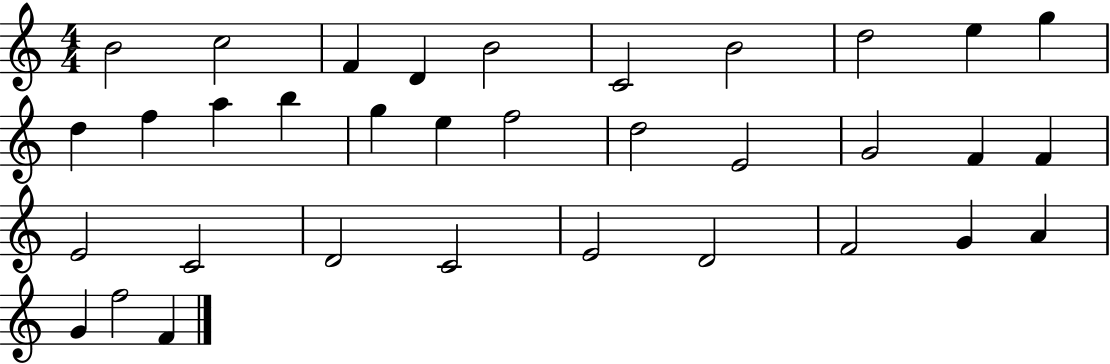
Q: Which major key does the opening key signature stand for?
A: C major